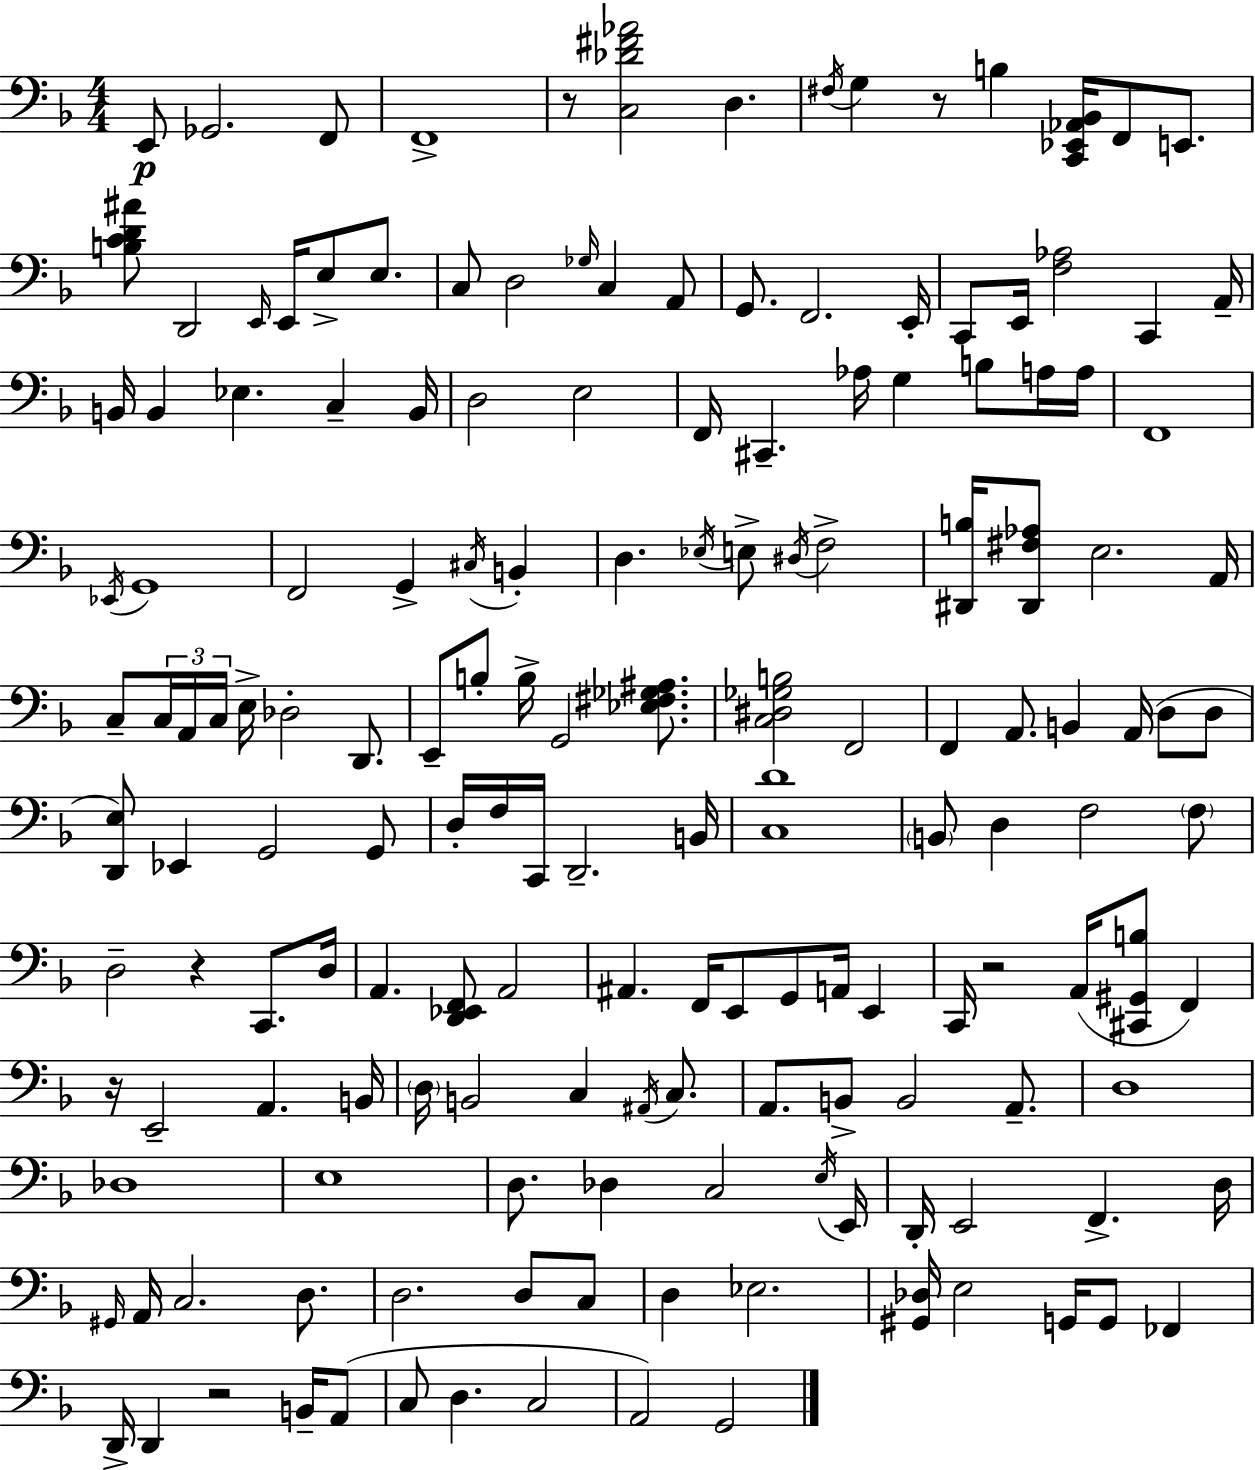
E2/e Gb2/h. F2/e F2/w R/e [C3,Db4,F#4,Ab4]/h D3/q. {F#3/s} G3/q R/e B3/q [C2,Eb2,Ab2,Bb2]/s F2/e E2/e. [B3,C4,D4,A#4]/e D2/h {E2/s} E2/s E3/e E3/e. C3/e D3/h {Gb3/s} C3/q A2/e G2/e. F2/h. E2/s C2/e E2/s [F3,Ab3]/h C2/q A2/s B2/s B2/q Eb3/q. C3/q B2/s D3/h E3/h F2/s C#2/q. Ab3/s G3/q B3/e A3/s A3/s F2/w {Eb2/s} G2/w F2/h G2/q {C#3/s} B2/q D3/q. {Eb3/s} E3/e {D#3/s} F3/h [D#2,B3]/s [D#2,F#3,Ab3]/e E3/h. A2/s C3/e 3(C3/s A2/s C3/s) E3/s Db3/h D2/e. E2/e B3/e B3/s G2/h [Eb3,F#3,Gb3,A#3]/e. [C3,D#3,Gb3,B3]/h F2/h F2/q A2/e. B2/q A2/s D3/e D3/e [D2,E3]/e Eb2/q G2/h G2/e D3/s F3/s C2/s D2/h. B2/s [C3,D4]/w B2/e D3/q F3/h F3/e D3/h R/q C2/e. D3/s A2/q. [D2,Eb2,F2]/e A2/h A#2/q. F2/s E2/e G2/e A2/s E2/q C2/s R/h A2/s [C#2,G#2,B3]/e F2/q R/s E2/h A2/q. B2/s D3/s B2/h C3/q {A#2/s} C3/e. A2/e. B2/e B2/h A2/e. D3/w Db3/w E3/w D3/e. Db3/q C3/h {E3/s} E2/s D2/s E2/h F2/q. D3/s {G#2/s} A2/s C3/h. D3/e. D3/h. D3/e C3/e D3/q Eb3/h. [G#2,Db3]/s E3/h G2/s G2/e Fb2/q D2/s D2/q R/h B2/s A2/e C3/e D3/q. C3/h A2/h G2/h